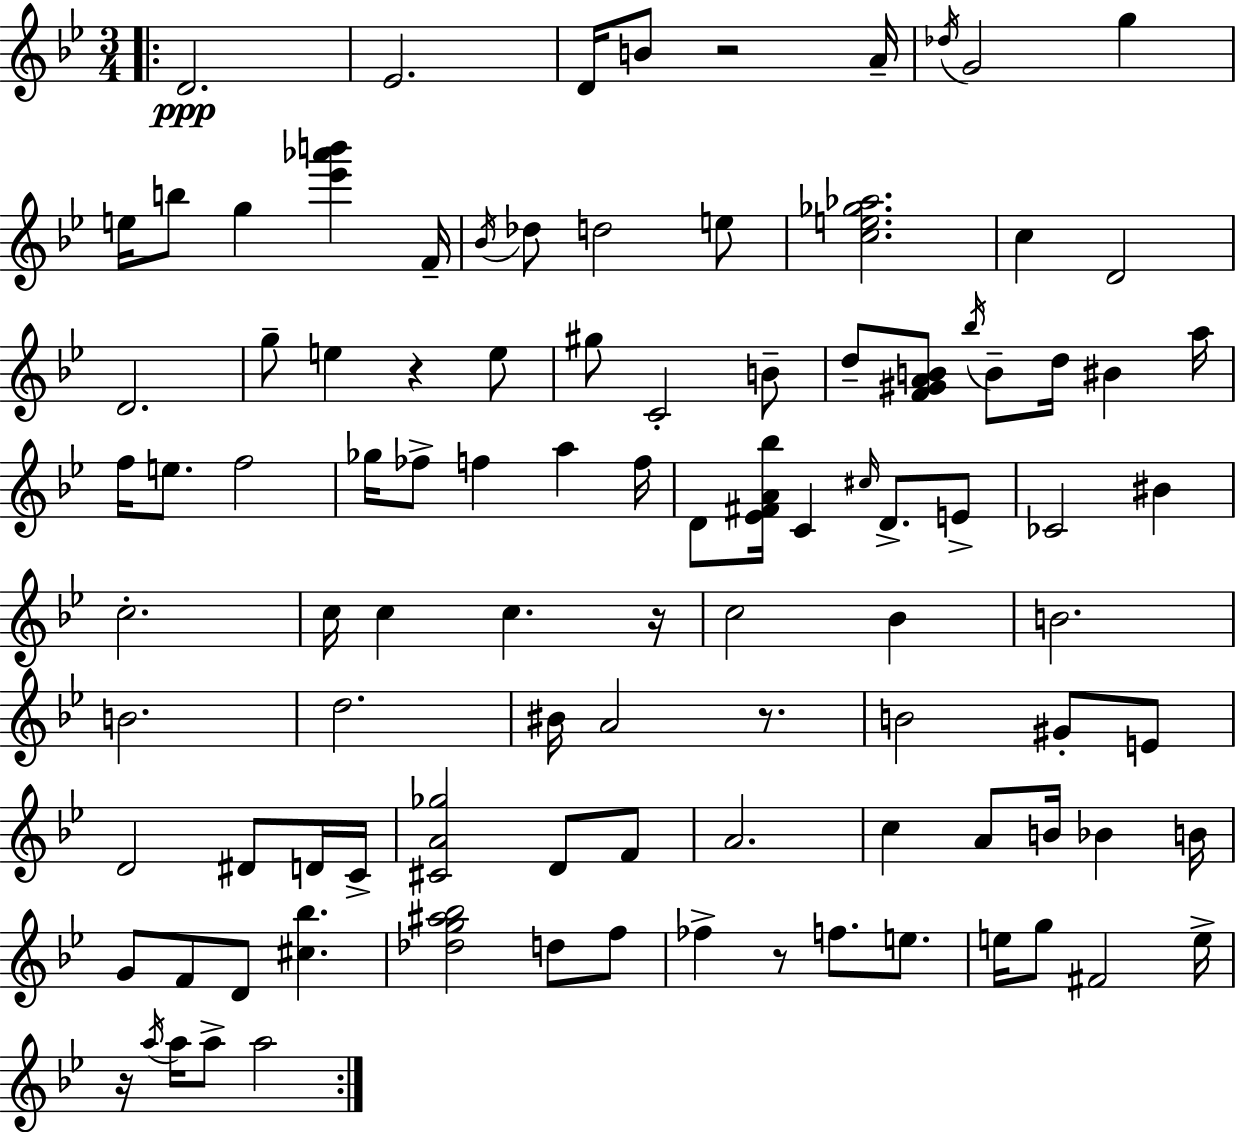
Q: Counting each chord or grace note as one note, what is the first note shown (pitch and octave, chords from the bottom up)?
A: D4